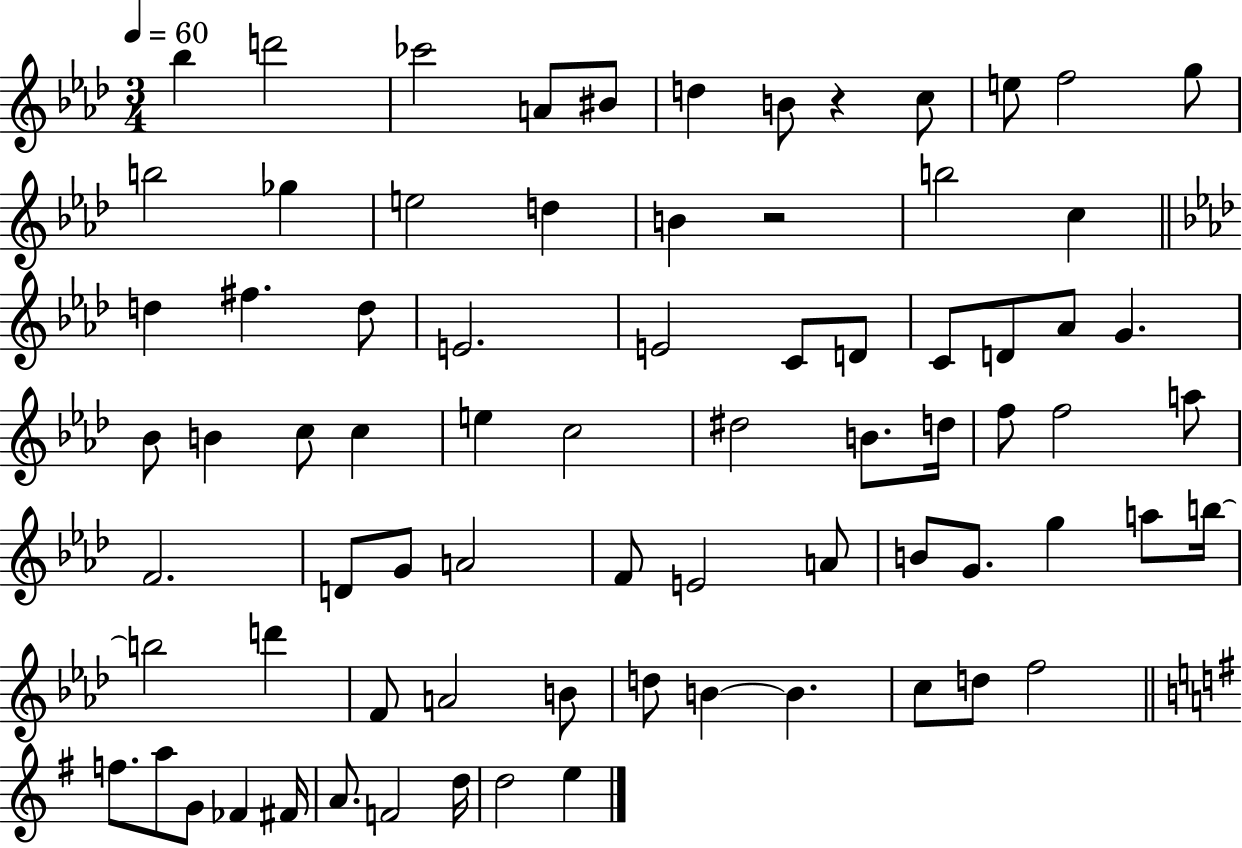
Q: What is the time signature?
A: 3/4